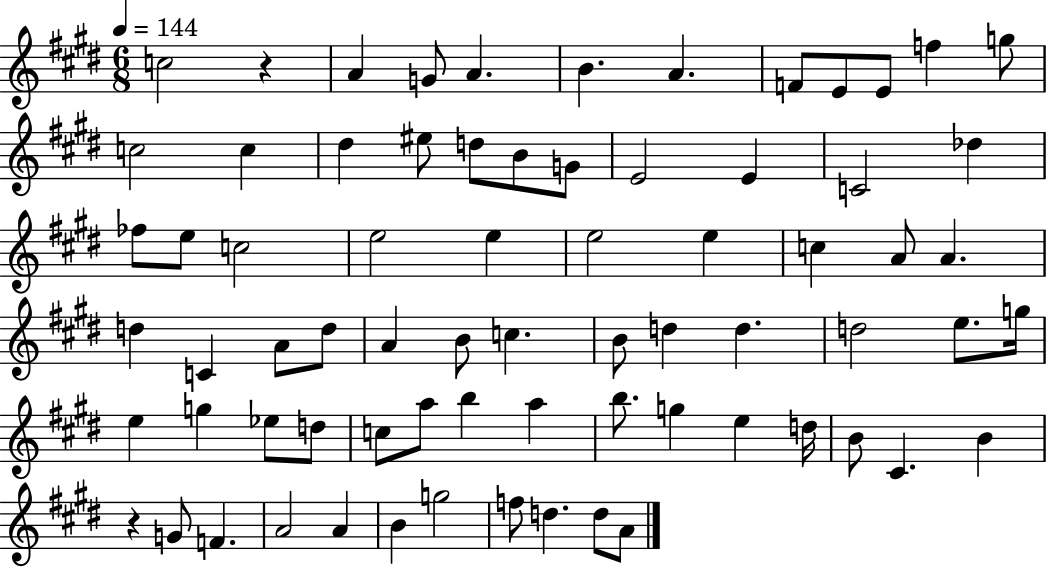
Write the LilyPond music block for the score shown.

{
  \clef treble
  \numericTimeSignature
  \time 6/8
  \key e \major
  \tempo 4 = 144
  c''2 r4 | a'4 g'8 a'4. | b'4. a'4. | f'8 e'8 e'8 f''4 g''8 | \break c''2 c''4 | dis''4 eis''8 d''8 b'8 g'8 | e'2 e'4 | c'2 des''4 | \break fes''8 e''8 c''2 | e''2 e''4 | e''2 e''4 | c''4 a'8 a'4. | \break d''4 c'4 a'8 d''8 | a'4 b'8 c''4. | b'8 d''4 d''4. | d''2 e''8. g''16 | \break e''4 g''4 ees''8 d''8 | c''8 a''8 b''4 a''4 | b''8. g''4 e''4 d''16 | b'8 cis'4. b'4 | \break r4 g'8 f'4. | a'2 a'4 | b'4 g''2 | f''8 d''4. d''8 a'8 | \break \bar "|."
}